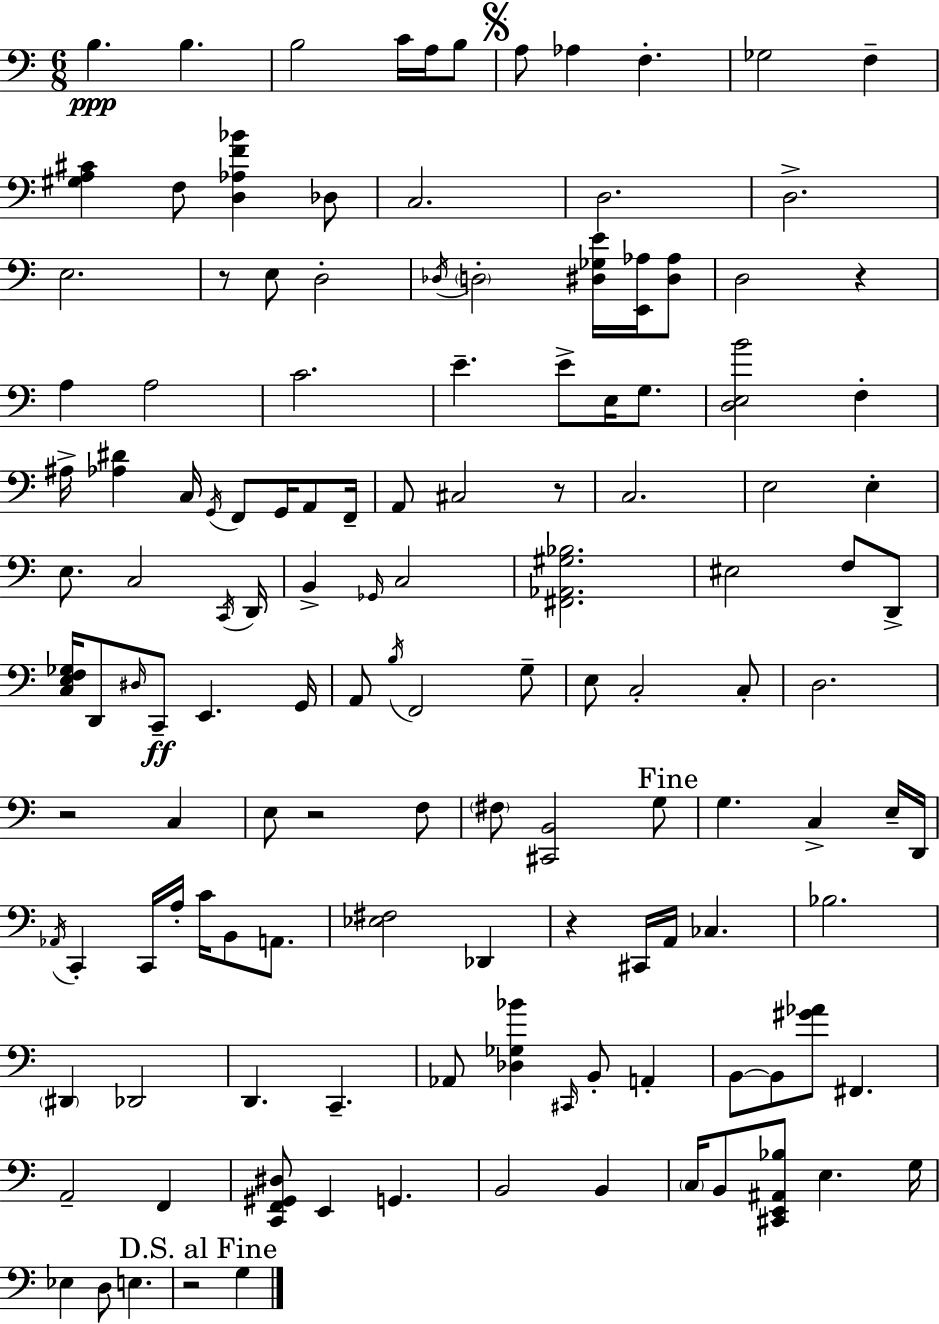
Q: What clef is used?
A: bass